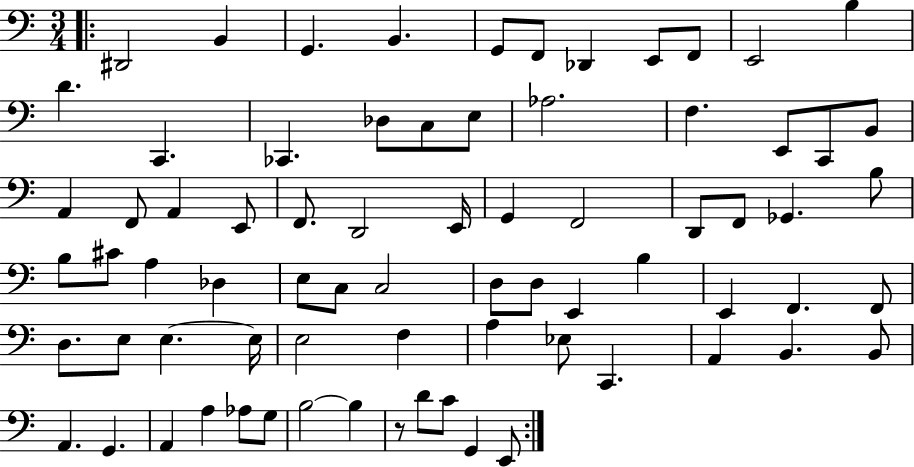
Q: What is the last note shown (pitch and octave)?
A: E2